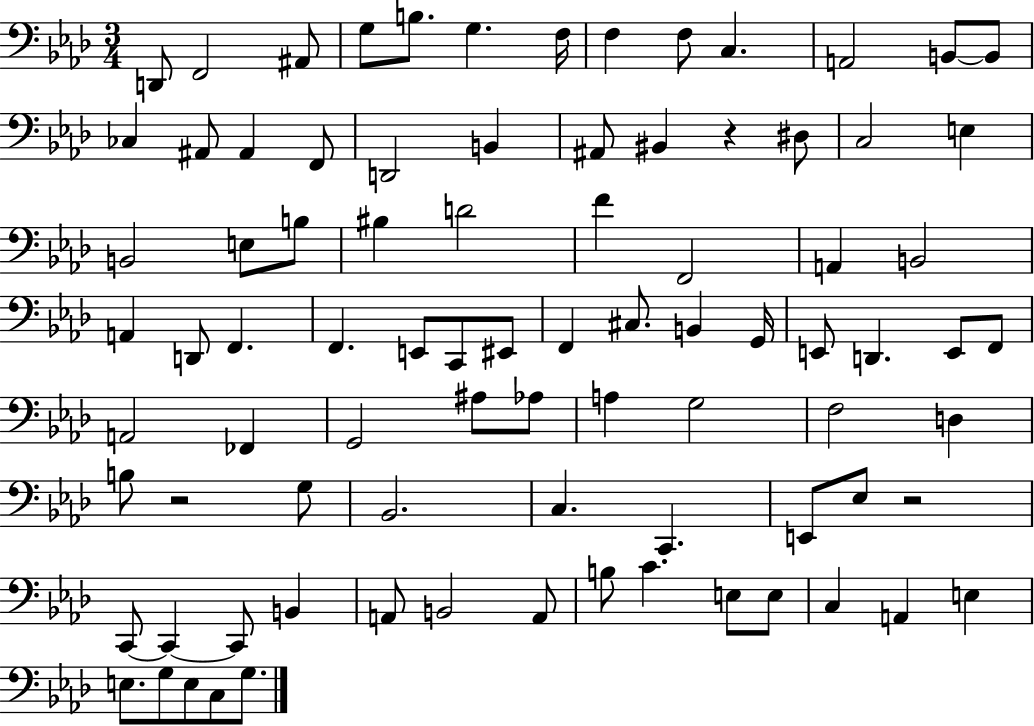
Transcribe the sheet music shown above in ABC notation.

X:1
T:
M:3/4
L:1/8
K:Ab clef=bass
=D,, F,,4 ^A,, | G, =B,3/2 G,3 F,/2 | F,2 F, C,3 | =A,,4 =B,,- =B,, |
_C,2 ^A,, ^A,,2 F,, | =D,,4 =B,,2 | ^A,, ^B,,2 z2 ^D, | C,4 =E,2 |
=B,,4 =E, =B, | ^B,2 =D4 | F2 F,,4 | =A,,2 =B,,4 |
=A,,2 =D,, F,,3 | F,,3 =E,, C,, ^E,, | F,,2 ^C,3/2 =B,,2 G,,/2 | =E,, =D,,3 =E,, F,, |
=A,,4 _F,,2 | G,,4 ^A, _A, | =A,2 G,4 | F,4 =D,2 |
=B, z4 G, | B,,6 | C,3 C,,3 | =E,, _E, z4 |
C,,- C,,2- C,, =B,,2 | =A,, =B,,4 =A,, | =B, C3 =E, =E, | C,2 =A,,2 =E,2 |
=E,3/2 G, =E, C, G,3/2 |]